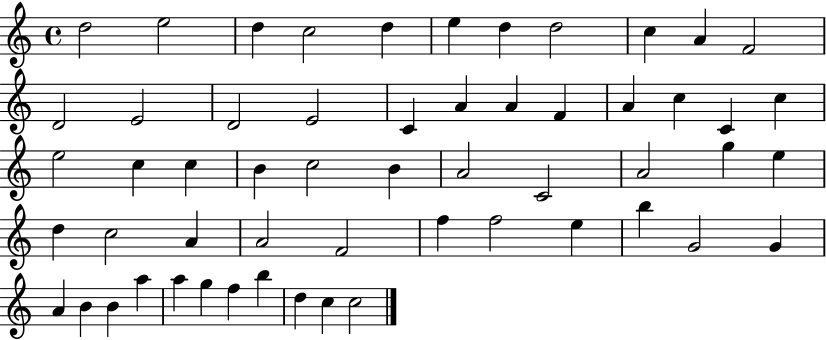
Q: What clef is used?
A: treble